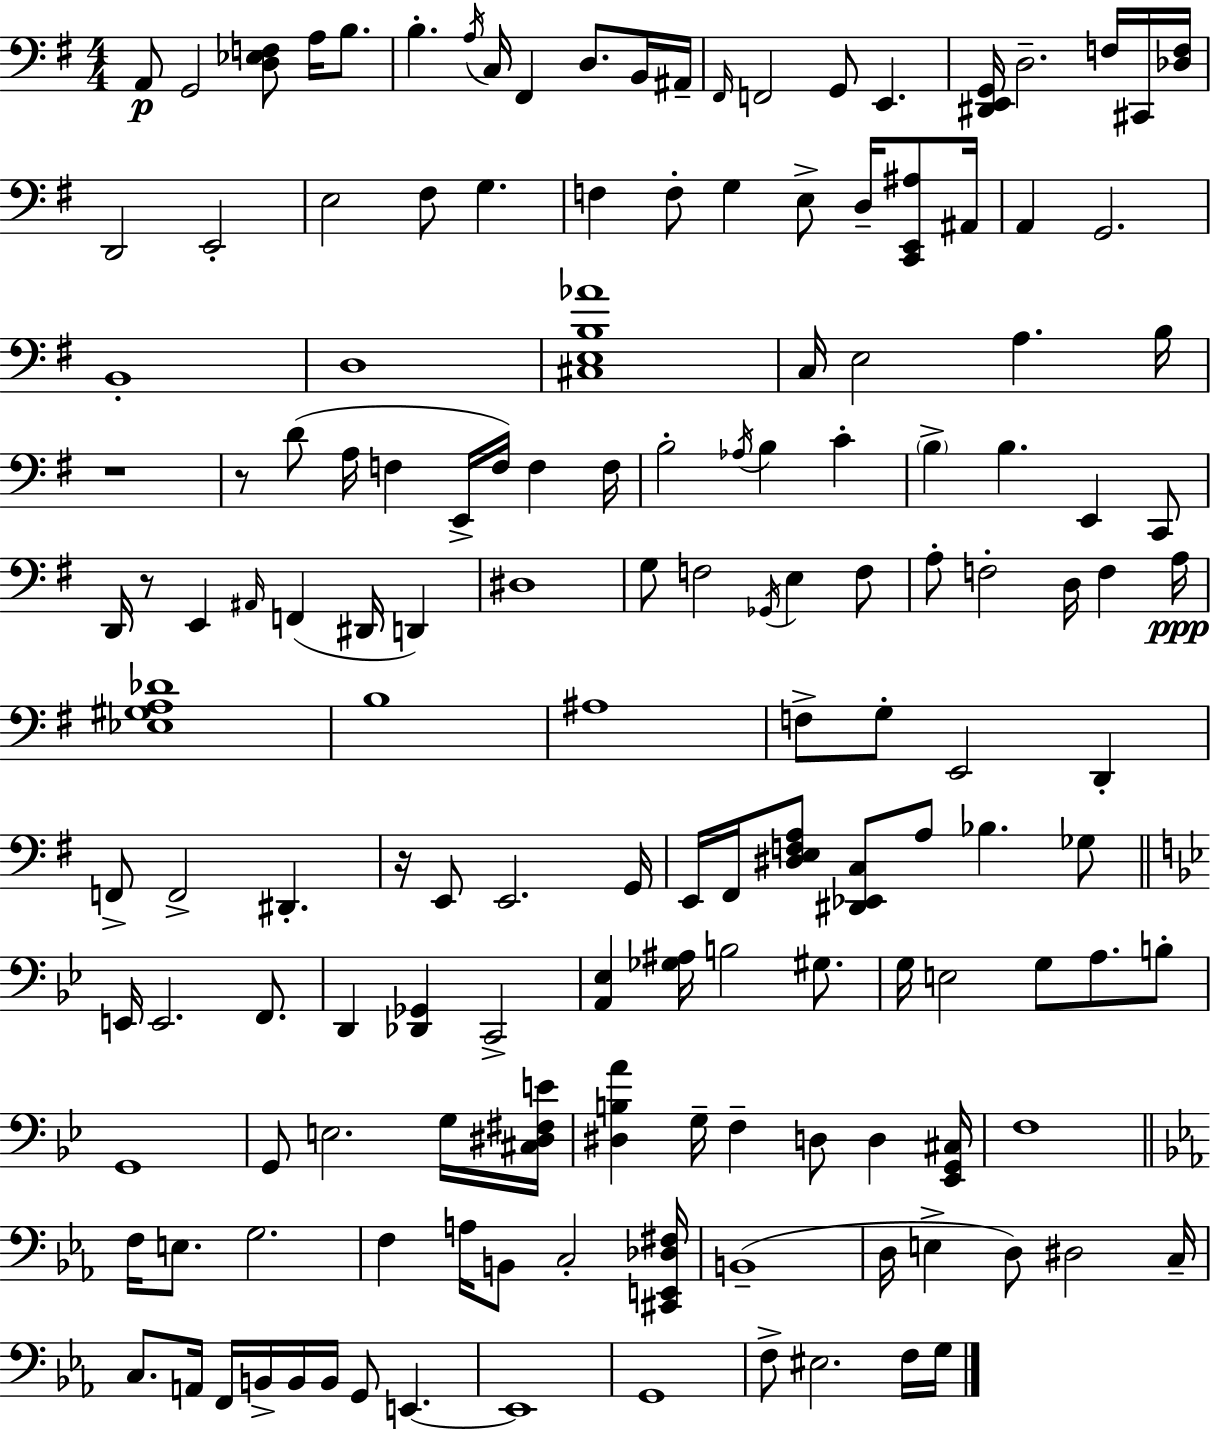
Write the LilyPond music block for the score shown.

{
  \clef bass
  \numericTimeSignature
  \time 4/4
  \key g \major
  a,8\p g,2 <d ees f>8 a16 b8. | b4.-. \acciaccatura { a16 } c16 fis,4 d8. b,16 ais,16-- | \grace { fis,16 } f,2 g,8 e,4. | <dis, e, g,>16 d2.-- f16 cis,16 <des f>16 | \break d,2 e,2-. | e2 fis8 g4. | f4 f8-. g4 e8-> d16-- <c, e, ais>8 ais,16 | a,4 g,2. | \break b,1-. | d1 | <cis e b aes'>1 | c16 e2 a4. b16 | \break r1 | r8 d'8( a16 f4 e,16-> f16) f4 f16 | b2-. \acciaccatura { aes16 } b4 c'4-. | \parenthesize b4-> b4. e,4 c,8 | \break d,16 r8 e,4 \grace { ais,16 }( f,4 dis,16 d,4) | dis1 | g8 f2 \acciaccatura { ges,16 } e4 f8 | a8-. f2-. d16 f4 a16\ppp | \break <ees gis a des'>1 | b1 | ais1 | f8-> g8-. e,2 d,4-. | \break f,8-> f,2-> dis,4.-. | r16 e,8 e,2. g,16 | e,16 fis,16 <dis e f a>8 <dis, ees, c>8 a8 bes4. ges8 | \bar "||" \break \key bes \major e,16 e,2. f,8. | d,4 <des, ges,>4 c,2-> | <a, ees>4 <ges ais>16 b2 gis8. | g16 e2 g8 a8. b8-. | \break g,1 | g,8 e2. g16 <cis dis fis e'>16 | <dis b a'>4 g16-- f4-- d8 d4 <ees, g, cis>16 | f1 | \break \bar "||" \break \key c \minor f16 e8. g2. | f4 a16 b,8 c2-. <cis, e, des fis>16 | b,1--( | d16 e4-> d8) dis2 c16-- | \break c8. a,16 f,16 b,16-> b,16 b,16 g,8 e,4.~ | e,1 | g,1 | f8-> eis2. f16 g16 | \break \bar "|."
}